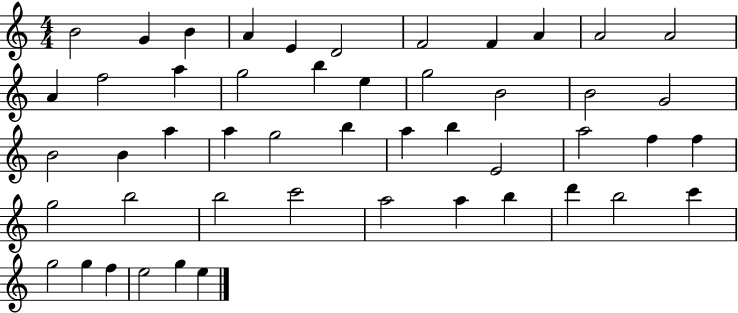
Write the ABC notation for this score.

X:1
T:
M:4/4
L:1/8
K:C
B4 G2 B2 | A2 E2 D4 | F4 F2 A2 | A4 A4 |
A2 f4 a2 | g4 b2 e2 | g4 B4 | B4 G4 |
B4 B2 a2 | a2 g4 b2 | a2 b2 E4 | a4 f2 f2 |
g4 b4 | b4 c'4 | a4 a2 b2 | d'2 b4 c'2 |
g4 g2 f2 | e4 g2 e2 |]